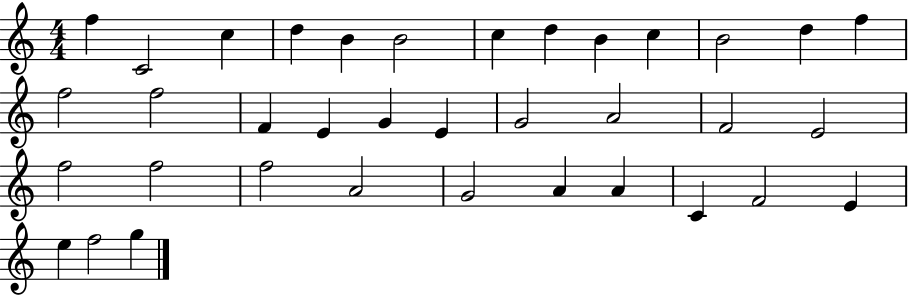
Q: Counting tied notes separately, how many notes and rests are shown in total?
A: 36